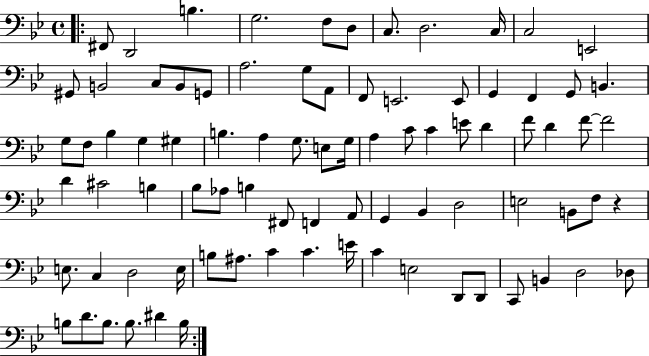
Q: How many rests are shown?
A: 1